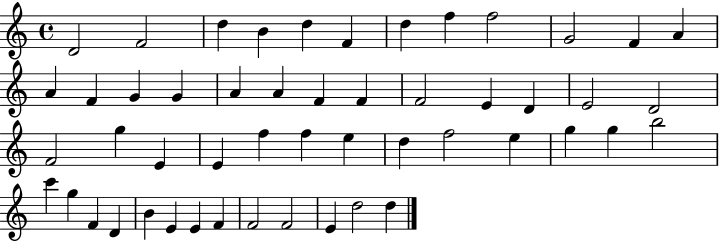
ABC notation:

X:1
T:
M:C
L:1/8
K:C
D4 F4 | d2 B2 d2 F2 | d2 f2 f4 | G4 F2 A2 |
A2 F2 G2 G2 | A2 A2 F2 F2 | F4 E2 D2 | E4 D4 |
F4 g2 E2 | E2 f2 f2 e2 | d2 f4 e2 | g2 g2 b4 |
c'2 g2 F2 D2 | B2 E2 E2 F2 | F4 F4 | E2 d4 d2 |]